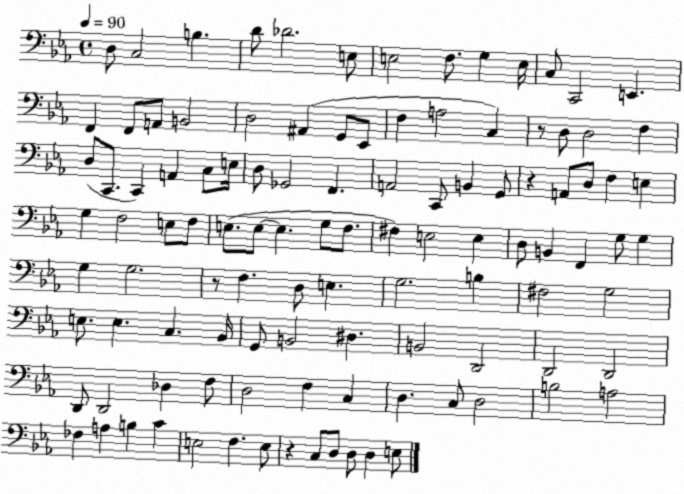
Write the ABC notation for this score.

X:1
T:
M:C
L:1/8
Q:1/4=90
K:Eb clef=bass
D, C,4 =B,3 | D _D6 =E, | =E,4 F,3/2 G,2 =E,/2 | C, C,,4 =E,,3 |
F,,2 F,, =A,, =B,,4 | D,4 (^A,,2 G,, E,, | F,2 =A,4 C,2) | z D, D,4 F,2 |
(D, C,,3/2 C,,2) =A,,2 C, =E,/2 | D, _G,,4 F,,3 | =A,,4 C,, =B,,2 G,, | z2 =A,, D, F,2 =E,2 |
G,2 F,4 =E, F, | (=E,3/2 =E,- =E,3 G, F,3/2 | ^F,2) =E,4 =E,2 | D, =B,,2 F,,2 G, G,2 |
G,2 G,6 | z F,3 D, =E,3 | G,6 =B,2 | ^F,4 G,4 |
=E,3/2 =E,3 C,3 B,,/2 | G,, =B,,4 ^D,3 | =B,,4 D,,4 | D,,4 D,,4 |
D,, D,,4 _D,2 F, | D,4 F,2 C,2 | D,3 C, D,4 | =B,4 =A,4 |
_F,2 =A,2 =B,2 C2 | =E,4 F,3 =E, | z2 C, D, D, D,2 =E, |]